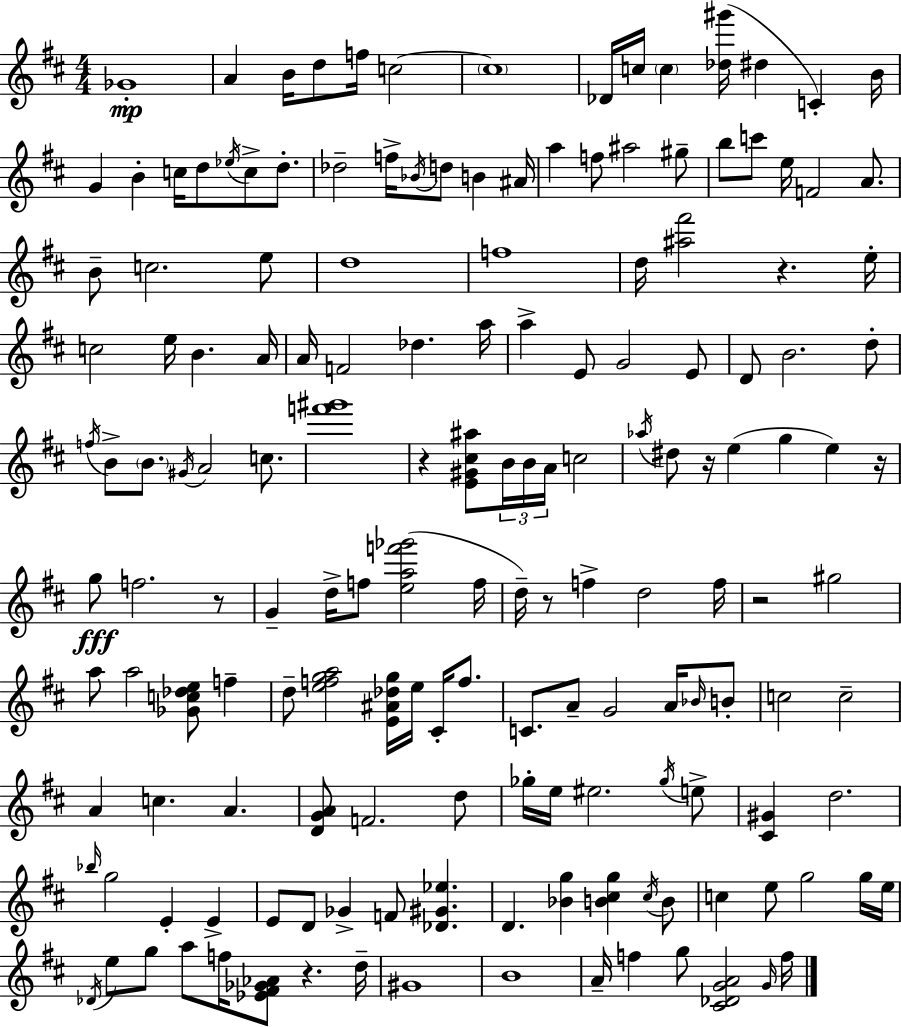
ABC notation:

X:1
T:
M:4/4
L:1/8
K:D
!mp!._G8 | A2 B/2 d =f/2 =c4- | =c8 | _D/2 =c/2 =c2 ([_d^g']/2 ^d2 .=C2) B/2 |
G2 .B2 =c/2 d {/_e/2} !accent!=c .d3/2 | !tenuto!_d4 !accent!=f/2 {/_B/2} =d =B2 ^A/2 | a2 =f ^a4 !tenuto!^g | b =c' e/2 =F4 A3/2 |
!tenuto!B =c6 e | d8 | =f8 | d/2 [^af']4 z3 .e/2 |
=c4 e/2 B3 A/2 | A/2 =F4 _d3 a/2 | !accent!a2 E G4 E | D B6 .d |
{/=f/2} !accent!B B3/2 {/^G/2} A4 =c3/2 | [=f'^g']8 | z2 [E^Gc^a] (3B/2 B/2 =A/2 =c4 | {/_a/2} ^d z/2 (e2 g2 e2) z/2 |
!fff!g =f6 z | !tenuto!G2 !accent!d/2 =f ([ea=f'_g']4 =f/2 | !tenuto!d/2) z !accent!=f2 d4 =f/2 | z4 ^g4 |
a a4 [_G=c_de] !tenuto!=f2 | !tenuto!d [e=fga]4 [E^A_dg]/2 e/2 .C/2 =f3/2 | =C3/2 !tenuto!A G4 A/2 {_B/2} .=B | =c4 !tenuto!=c4 |
A2 =c3 A3 | [DGA] =F6 d | ._g/2 e/2 ^e6 {/_g/2} !accent!=e | [C^G]2 d6 |
{_b/2} g4 .E2 !accent!E2 | E D !accent!_G2 =F [_D^G_e]3 | D3 [_Bg]2 [=Bcg]2 {/c/2} =B | =c2 e g4 g/2 e/2 |
{/_D/2} e g a =f/2 [_E^F_G_A] z3 !tenuto!=d/2 | ^G8 | B8 | !tenuto!A/2 =f2 g [C_DGA]4 {G/2} =f/2 |]